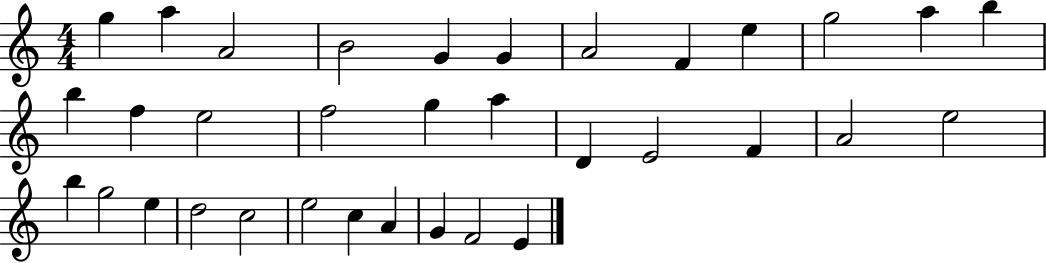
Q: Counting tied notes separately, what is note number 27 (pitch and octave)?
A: D5